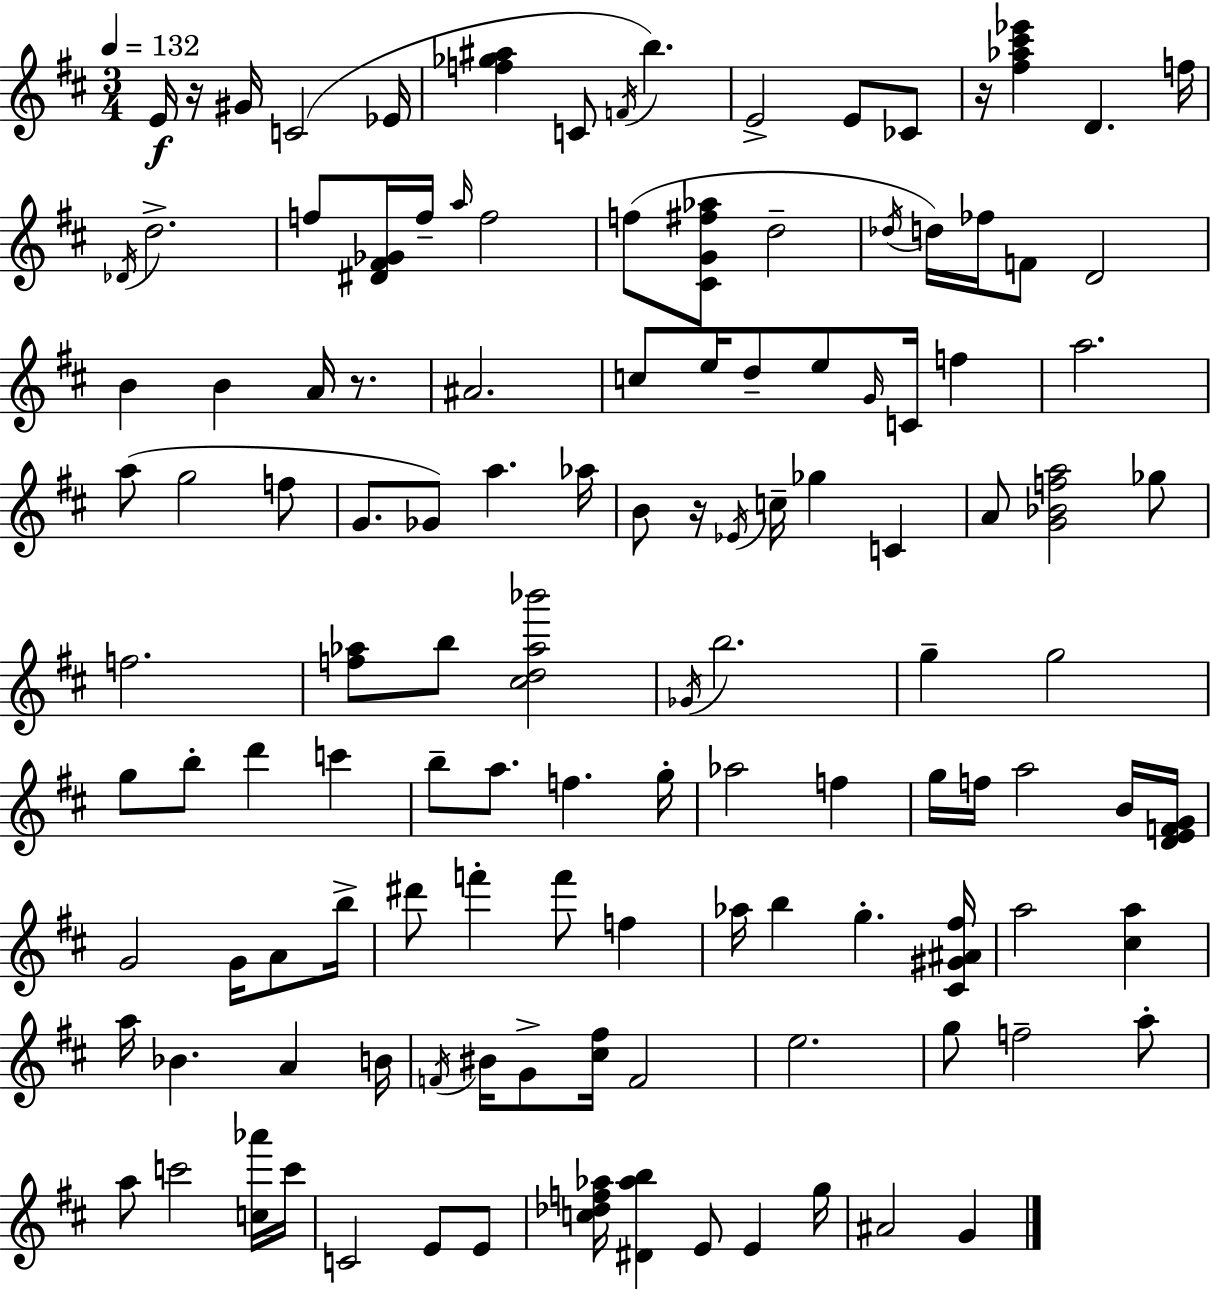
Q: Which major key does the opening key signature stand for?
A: D major